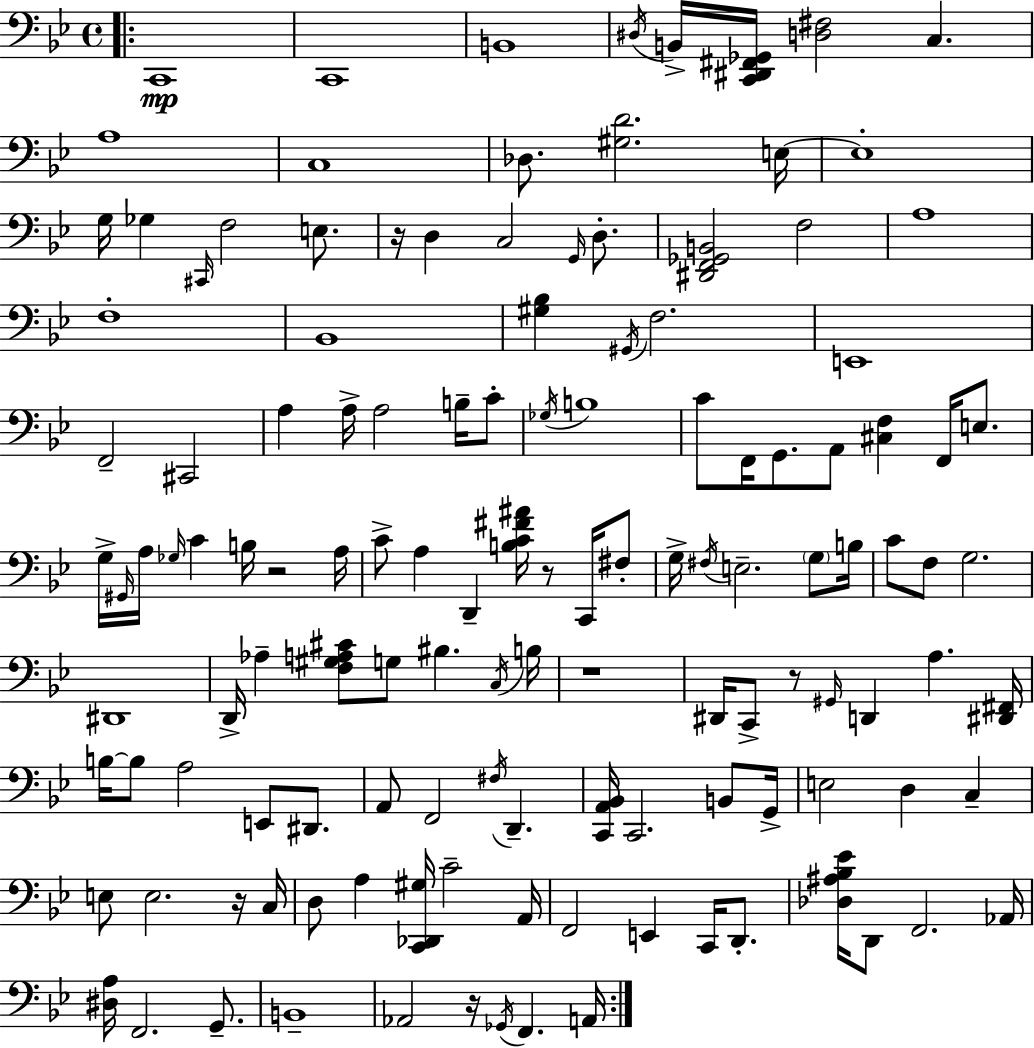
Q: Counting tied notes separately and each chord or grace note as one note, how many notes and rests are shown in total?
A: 130